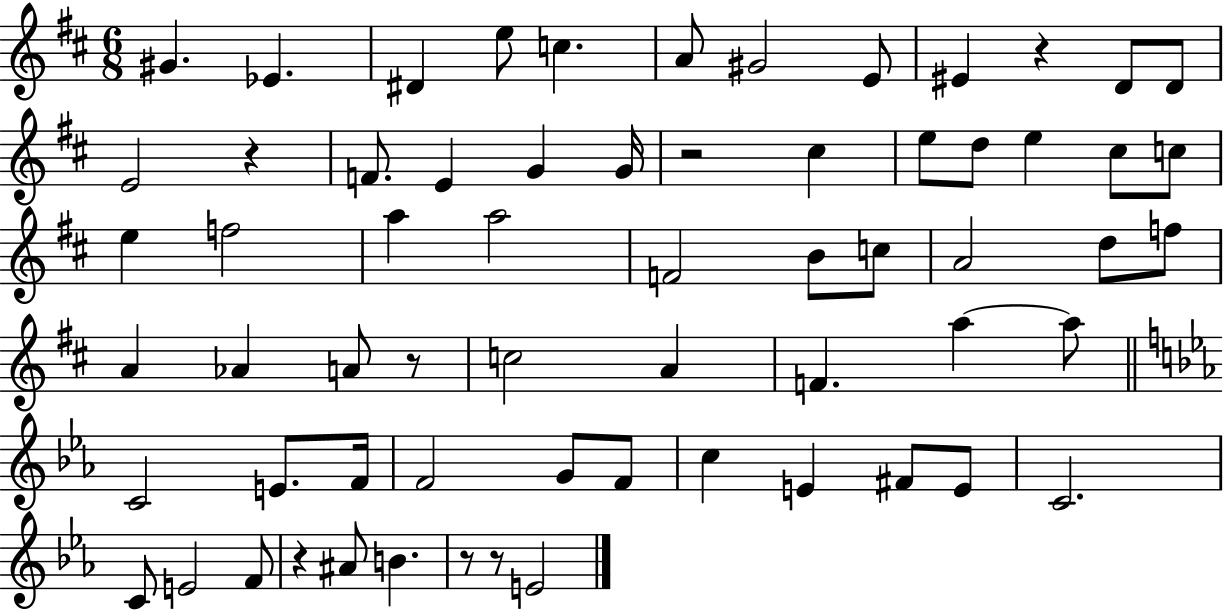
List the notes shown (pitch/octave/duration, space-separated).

G#4/q. Eb4/q. D#4/q E5/e C5/q. A4/e G#4/h E4/e E#4/q R/q D4/e D4/e E4/h R/q F4/e. E4/q G4/q G4/s R/h C#5/q E5/e D5/e E5/q C#5/e C5/e E5/q F5/h A5/q A5/h F4/h B4/e C5/e A4/h D5/e F5/e A4/q Ab4/q A4/e R/e C5/h A4/q F4/q. A5/q A5/e C4/h E4/e. F4/s F4/h G4/e F4/e C5/q E4/q F#4/e E4/e C4/h. C4/e E4/h F4/e R/q A#4/e B4/q. R/e R/e E4/h